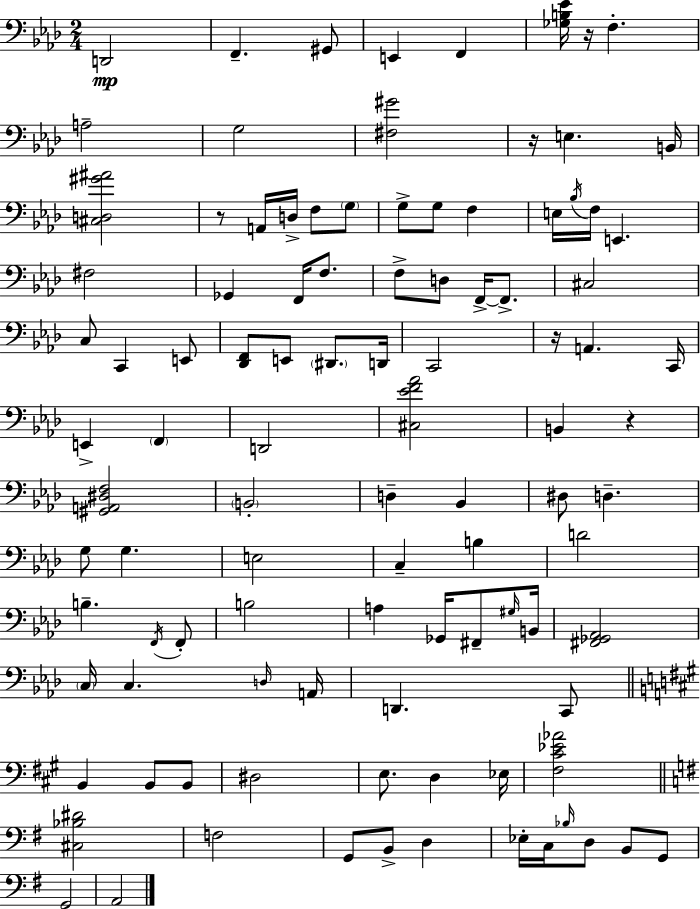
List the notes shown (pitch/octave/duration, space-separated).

D2/h F2/q. G#2/e E2/q F2/q [Gb3,B3,Eb4]/s R/s F3/q. A3/h G3/h [F#3,G#4]/h R/s E3/q. B2/s [C#3,D3,G#4,A#4]/h R/e A2/s D3/s F3/e G3/e G3/e G3/e F3/q E3/s {Bb3/s} F3/s E2/q. F#3/h Gb2/q F2/s F3/e. F3/e D3/e F2/s F2/e. C#3/h C3/e C2/q E2/e [Db2,F2]/e E2/e D#2/e. D2/s C2/h R/s A2/q. C2/s E2/q F2/q D2/h [C#3,Eb4,F4,Ab4]/h B2/q R/q [G#2,A2,D#3,F3]/h B2/h D3/q Bb2/q D#3/e D3/q. G3/e G3/q. E3/h C3/q B3/q D4/h B3/q. {F2/s} F2/e B3/h A3/q Gb2/s F#2/e {G#3/s} B2/s [F#2,Gb2,Ab2]/h C3/s C3/q. {D3/s} A2/s D2/q. C2/e B2/q B2/e B2/e D#3/h E3/e. D3/q Eb3/s [F#3,C#4,Eb4,Ab4]/h [C#3,Bb3,D#4]/h F3/h G2/e B2/e D3/q Eb3/s C3/s {Bb3/s} D3/e B2/e G2/e G2/h A2/h